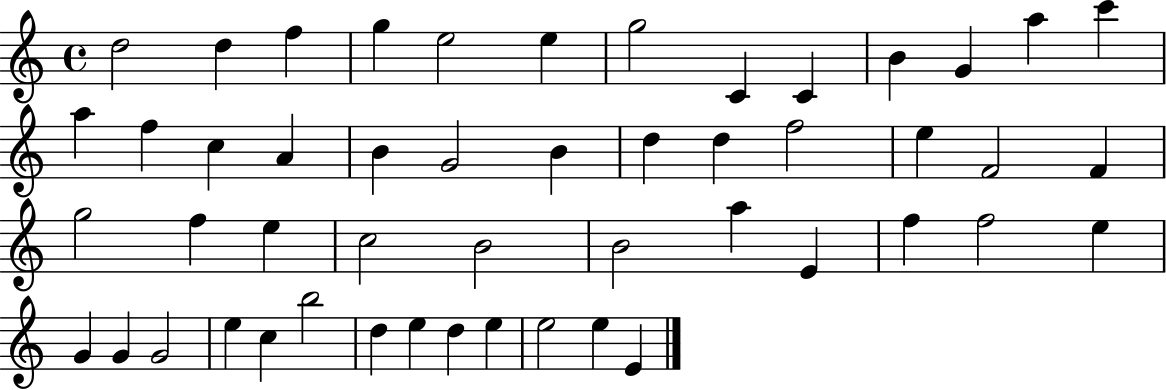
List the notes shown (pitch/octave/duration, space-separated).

D5/h D5/q F5/q G5/q E5/h E5/q G5/h C4/q C4/q B4/q G4/q A5/q C6/q A5/q F5/q C5/q A4/q B4/q G4/h B4/q D5/q D5/q F5/h E5/q F4/h F4/q G5/h F5/q E5/q C5/h B4/h B4/h A5/q E4/q F5/q F5/h E5/q G4/q G4/q G4/h E5/q C5/q B5/h D5/q E5/q D5/q E5/q E5/h E5/q E4/q